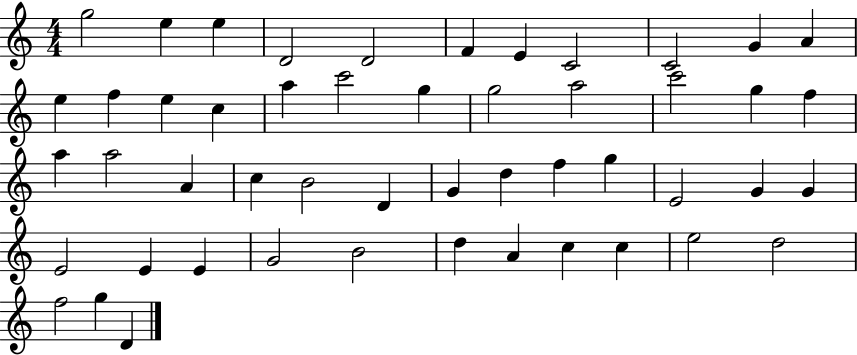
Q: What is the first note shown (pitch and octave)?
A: G5